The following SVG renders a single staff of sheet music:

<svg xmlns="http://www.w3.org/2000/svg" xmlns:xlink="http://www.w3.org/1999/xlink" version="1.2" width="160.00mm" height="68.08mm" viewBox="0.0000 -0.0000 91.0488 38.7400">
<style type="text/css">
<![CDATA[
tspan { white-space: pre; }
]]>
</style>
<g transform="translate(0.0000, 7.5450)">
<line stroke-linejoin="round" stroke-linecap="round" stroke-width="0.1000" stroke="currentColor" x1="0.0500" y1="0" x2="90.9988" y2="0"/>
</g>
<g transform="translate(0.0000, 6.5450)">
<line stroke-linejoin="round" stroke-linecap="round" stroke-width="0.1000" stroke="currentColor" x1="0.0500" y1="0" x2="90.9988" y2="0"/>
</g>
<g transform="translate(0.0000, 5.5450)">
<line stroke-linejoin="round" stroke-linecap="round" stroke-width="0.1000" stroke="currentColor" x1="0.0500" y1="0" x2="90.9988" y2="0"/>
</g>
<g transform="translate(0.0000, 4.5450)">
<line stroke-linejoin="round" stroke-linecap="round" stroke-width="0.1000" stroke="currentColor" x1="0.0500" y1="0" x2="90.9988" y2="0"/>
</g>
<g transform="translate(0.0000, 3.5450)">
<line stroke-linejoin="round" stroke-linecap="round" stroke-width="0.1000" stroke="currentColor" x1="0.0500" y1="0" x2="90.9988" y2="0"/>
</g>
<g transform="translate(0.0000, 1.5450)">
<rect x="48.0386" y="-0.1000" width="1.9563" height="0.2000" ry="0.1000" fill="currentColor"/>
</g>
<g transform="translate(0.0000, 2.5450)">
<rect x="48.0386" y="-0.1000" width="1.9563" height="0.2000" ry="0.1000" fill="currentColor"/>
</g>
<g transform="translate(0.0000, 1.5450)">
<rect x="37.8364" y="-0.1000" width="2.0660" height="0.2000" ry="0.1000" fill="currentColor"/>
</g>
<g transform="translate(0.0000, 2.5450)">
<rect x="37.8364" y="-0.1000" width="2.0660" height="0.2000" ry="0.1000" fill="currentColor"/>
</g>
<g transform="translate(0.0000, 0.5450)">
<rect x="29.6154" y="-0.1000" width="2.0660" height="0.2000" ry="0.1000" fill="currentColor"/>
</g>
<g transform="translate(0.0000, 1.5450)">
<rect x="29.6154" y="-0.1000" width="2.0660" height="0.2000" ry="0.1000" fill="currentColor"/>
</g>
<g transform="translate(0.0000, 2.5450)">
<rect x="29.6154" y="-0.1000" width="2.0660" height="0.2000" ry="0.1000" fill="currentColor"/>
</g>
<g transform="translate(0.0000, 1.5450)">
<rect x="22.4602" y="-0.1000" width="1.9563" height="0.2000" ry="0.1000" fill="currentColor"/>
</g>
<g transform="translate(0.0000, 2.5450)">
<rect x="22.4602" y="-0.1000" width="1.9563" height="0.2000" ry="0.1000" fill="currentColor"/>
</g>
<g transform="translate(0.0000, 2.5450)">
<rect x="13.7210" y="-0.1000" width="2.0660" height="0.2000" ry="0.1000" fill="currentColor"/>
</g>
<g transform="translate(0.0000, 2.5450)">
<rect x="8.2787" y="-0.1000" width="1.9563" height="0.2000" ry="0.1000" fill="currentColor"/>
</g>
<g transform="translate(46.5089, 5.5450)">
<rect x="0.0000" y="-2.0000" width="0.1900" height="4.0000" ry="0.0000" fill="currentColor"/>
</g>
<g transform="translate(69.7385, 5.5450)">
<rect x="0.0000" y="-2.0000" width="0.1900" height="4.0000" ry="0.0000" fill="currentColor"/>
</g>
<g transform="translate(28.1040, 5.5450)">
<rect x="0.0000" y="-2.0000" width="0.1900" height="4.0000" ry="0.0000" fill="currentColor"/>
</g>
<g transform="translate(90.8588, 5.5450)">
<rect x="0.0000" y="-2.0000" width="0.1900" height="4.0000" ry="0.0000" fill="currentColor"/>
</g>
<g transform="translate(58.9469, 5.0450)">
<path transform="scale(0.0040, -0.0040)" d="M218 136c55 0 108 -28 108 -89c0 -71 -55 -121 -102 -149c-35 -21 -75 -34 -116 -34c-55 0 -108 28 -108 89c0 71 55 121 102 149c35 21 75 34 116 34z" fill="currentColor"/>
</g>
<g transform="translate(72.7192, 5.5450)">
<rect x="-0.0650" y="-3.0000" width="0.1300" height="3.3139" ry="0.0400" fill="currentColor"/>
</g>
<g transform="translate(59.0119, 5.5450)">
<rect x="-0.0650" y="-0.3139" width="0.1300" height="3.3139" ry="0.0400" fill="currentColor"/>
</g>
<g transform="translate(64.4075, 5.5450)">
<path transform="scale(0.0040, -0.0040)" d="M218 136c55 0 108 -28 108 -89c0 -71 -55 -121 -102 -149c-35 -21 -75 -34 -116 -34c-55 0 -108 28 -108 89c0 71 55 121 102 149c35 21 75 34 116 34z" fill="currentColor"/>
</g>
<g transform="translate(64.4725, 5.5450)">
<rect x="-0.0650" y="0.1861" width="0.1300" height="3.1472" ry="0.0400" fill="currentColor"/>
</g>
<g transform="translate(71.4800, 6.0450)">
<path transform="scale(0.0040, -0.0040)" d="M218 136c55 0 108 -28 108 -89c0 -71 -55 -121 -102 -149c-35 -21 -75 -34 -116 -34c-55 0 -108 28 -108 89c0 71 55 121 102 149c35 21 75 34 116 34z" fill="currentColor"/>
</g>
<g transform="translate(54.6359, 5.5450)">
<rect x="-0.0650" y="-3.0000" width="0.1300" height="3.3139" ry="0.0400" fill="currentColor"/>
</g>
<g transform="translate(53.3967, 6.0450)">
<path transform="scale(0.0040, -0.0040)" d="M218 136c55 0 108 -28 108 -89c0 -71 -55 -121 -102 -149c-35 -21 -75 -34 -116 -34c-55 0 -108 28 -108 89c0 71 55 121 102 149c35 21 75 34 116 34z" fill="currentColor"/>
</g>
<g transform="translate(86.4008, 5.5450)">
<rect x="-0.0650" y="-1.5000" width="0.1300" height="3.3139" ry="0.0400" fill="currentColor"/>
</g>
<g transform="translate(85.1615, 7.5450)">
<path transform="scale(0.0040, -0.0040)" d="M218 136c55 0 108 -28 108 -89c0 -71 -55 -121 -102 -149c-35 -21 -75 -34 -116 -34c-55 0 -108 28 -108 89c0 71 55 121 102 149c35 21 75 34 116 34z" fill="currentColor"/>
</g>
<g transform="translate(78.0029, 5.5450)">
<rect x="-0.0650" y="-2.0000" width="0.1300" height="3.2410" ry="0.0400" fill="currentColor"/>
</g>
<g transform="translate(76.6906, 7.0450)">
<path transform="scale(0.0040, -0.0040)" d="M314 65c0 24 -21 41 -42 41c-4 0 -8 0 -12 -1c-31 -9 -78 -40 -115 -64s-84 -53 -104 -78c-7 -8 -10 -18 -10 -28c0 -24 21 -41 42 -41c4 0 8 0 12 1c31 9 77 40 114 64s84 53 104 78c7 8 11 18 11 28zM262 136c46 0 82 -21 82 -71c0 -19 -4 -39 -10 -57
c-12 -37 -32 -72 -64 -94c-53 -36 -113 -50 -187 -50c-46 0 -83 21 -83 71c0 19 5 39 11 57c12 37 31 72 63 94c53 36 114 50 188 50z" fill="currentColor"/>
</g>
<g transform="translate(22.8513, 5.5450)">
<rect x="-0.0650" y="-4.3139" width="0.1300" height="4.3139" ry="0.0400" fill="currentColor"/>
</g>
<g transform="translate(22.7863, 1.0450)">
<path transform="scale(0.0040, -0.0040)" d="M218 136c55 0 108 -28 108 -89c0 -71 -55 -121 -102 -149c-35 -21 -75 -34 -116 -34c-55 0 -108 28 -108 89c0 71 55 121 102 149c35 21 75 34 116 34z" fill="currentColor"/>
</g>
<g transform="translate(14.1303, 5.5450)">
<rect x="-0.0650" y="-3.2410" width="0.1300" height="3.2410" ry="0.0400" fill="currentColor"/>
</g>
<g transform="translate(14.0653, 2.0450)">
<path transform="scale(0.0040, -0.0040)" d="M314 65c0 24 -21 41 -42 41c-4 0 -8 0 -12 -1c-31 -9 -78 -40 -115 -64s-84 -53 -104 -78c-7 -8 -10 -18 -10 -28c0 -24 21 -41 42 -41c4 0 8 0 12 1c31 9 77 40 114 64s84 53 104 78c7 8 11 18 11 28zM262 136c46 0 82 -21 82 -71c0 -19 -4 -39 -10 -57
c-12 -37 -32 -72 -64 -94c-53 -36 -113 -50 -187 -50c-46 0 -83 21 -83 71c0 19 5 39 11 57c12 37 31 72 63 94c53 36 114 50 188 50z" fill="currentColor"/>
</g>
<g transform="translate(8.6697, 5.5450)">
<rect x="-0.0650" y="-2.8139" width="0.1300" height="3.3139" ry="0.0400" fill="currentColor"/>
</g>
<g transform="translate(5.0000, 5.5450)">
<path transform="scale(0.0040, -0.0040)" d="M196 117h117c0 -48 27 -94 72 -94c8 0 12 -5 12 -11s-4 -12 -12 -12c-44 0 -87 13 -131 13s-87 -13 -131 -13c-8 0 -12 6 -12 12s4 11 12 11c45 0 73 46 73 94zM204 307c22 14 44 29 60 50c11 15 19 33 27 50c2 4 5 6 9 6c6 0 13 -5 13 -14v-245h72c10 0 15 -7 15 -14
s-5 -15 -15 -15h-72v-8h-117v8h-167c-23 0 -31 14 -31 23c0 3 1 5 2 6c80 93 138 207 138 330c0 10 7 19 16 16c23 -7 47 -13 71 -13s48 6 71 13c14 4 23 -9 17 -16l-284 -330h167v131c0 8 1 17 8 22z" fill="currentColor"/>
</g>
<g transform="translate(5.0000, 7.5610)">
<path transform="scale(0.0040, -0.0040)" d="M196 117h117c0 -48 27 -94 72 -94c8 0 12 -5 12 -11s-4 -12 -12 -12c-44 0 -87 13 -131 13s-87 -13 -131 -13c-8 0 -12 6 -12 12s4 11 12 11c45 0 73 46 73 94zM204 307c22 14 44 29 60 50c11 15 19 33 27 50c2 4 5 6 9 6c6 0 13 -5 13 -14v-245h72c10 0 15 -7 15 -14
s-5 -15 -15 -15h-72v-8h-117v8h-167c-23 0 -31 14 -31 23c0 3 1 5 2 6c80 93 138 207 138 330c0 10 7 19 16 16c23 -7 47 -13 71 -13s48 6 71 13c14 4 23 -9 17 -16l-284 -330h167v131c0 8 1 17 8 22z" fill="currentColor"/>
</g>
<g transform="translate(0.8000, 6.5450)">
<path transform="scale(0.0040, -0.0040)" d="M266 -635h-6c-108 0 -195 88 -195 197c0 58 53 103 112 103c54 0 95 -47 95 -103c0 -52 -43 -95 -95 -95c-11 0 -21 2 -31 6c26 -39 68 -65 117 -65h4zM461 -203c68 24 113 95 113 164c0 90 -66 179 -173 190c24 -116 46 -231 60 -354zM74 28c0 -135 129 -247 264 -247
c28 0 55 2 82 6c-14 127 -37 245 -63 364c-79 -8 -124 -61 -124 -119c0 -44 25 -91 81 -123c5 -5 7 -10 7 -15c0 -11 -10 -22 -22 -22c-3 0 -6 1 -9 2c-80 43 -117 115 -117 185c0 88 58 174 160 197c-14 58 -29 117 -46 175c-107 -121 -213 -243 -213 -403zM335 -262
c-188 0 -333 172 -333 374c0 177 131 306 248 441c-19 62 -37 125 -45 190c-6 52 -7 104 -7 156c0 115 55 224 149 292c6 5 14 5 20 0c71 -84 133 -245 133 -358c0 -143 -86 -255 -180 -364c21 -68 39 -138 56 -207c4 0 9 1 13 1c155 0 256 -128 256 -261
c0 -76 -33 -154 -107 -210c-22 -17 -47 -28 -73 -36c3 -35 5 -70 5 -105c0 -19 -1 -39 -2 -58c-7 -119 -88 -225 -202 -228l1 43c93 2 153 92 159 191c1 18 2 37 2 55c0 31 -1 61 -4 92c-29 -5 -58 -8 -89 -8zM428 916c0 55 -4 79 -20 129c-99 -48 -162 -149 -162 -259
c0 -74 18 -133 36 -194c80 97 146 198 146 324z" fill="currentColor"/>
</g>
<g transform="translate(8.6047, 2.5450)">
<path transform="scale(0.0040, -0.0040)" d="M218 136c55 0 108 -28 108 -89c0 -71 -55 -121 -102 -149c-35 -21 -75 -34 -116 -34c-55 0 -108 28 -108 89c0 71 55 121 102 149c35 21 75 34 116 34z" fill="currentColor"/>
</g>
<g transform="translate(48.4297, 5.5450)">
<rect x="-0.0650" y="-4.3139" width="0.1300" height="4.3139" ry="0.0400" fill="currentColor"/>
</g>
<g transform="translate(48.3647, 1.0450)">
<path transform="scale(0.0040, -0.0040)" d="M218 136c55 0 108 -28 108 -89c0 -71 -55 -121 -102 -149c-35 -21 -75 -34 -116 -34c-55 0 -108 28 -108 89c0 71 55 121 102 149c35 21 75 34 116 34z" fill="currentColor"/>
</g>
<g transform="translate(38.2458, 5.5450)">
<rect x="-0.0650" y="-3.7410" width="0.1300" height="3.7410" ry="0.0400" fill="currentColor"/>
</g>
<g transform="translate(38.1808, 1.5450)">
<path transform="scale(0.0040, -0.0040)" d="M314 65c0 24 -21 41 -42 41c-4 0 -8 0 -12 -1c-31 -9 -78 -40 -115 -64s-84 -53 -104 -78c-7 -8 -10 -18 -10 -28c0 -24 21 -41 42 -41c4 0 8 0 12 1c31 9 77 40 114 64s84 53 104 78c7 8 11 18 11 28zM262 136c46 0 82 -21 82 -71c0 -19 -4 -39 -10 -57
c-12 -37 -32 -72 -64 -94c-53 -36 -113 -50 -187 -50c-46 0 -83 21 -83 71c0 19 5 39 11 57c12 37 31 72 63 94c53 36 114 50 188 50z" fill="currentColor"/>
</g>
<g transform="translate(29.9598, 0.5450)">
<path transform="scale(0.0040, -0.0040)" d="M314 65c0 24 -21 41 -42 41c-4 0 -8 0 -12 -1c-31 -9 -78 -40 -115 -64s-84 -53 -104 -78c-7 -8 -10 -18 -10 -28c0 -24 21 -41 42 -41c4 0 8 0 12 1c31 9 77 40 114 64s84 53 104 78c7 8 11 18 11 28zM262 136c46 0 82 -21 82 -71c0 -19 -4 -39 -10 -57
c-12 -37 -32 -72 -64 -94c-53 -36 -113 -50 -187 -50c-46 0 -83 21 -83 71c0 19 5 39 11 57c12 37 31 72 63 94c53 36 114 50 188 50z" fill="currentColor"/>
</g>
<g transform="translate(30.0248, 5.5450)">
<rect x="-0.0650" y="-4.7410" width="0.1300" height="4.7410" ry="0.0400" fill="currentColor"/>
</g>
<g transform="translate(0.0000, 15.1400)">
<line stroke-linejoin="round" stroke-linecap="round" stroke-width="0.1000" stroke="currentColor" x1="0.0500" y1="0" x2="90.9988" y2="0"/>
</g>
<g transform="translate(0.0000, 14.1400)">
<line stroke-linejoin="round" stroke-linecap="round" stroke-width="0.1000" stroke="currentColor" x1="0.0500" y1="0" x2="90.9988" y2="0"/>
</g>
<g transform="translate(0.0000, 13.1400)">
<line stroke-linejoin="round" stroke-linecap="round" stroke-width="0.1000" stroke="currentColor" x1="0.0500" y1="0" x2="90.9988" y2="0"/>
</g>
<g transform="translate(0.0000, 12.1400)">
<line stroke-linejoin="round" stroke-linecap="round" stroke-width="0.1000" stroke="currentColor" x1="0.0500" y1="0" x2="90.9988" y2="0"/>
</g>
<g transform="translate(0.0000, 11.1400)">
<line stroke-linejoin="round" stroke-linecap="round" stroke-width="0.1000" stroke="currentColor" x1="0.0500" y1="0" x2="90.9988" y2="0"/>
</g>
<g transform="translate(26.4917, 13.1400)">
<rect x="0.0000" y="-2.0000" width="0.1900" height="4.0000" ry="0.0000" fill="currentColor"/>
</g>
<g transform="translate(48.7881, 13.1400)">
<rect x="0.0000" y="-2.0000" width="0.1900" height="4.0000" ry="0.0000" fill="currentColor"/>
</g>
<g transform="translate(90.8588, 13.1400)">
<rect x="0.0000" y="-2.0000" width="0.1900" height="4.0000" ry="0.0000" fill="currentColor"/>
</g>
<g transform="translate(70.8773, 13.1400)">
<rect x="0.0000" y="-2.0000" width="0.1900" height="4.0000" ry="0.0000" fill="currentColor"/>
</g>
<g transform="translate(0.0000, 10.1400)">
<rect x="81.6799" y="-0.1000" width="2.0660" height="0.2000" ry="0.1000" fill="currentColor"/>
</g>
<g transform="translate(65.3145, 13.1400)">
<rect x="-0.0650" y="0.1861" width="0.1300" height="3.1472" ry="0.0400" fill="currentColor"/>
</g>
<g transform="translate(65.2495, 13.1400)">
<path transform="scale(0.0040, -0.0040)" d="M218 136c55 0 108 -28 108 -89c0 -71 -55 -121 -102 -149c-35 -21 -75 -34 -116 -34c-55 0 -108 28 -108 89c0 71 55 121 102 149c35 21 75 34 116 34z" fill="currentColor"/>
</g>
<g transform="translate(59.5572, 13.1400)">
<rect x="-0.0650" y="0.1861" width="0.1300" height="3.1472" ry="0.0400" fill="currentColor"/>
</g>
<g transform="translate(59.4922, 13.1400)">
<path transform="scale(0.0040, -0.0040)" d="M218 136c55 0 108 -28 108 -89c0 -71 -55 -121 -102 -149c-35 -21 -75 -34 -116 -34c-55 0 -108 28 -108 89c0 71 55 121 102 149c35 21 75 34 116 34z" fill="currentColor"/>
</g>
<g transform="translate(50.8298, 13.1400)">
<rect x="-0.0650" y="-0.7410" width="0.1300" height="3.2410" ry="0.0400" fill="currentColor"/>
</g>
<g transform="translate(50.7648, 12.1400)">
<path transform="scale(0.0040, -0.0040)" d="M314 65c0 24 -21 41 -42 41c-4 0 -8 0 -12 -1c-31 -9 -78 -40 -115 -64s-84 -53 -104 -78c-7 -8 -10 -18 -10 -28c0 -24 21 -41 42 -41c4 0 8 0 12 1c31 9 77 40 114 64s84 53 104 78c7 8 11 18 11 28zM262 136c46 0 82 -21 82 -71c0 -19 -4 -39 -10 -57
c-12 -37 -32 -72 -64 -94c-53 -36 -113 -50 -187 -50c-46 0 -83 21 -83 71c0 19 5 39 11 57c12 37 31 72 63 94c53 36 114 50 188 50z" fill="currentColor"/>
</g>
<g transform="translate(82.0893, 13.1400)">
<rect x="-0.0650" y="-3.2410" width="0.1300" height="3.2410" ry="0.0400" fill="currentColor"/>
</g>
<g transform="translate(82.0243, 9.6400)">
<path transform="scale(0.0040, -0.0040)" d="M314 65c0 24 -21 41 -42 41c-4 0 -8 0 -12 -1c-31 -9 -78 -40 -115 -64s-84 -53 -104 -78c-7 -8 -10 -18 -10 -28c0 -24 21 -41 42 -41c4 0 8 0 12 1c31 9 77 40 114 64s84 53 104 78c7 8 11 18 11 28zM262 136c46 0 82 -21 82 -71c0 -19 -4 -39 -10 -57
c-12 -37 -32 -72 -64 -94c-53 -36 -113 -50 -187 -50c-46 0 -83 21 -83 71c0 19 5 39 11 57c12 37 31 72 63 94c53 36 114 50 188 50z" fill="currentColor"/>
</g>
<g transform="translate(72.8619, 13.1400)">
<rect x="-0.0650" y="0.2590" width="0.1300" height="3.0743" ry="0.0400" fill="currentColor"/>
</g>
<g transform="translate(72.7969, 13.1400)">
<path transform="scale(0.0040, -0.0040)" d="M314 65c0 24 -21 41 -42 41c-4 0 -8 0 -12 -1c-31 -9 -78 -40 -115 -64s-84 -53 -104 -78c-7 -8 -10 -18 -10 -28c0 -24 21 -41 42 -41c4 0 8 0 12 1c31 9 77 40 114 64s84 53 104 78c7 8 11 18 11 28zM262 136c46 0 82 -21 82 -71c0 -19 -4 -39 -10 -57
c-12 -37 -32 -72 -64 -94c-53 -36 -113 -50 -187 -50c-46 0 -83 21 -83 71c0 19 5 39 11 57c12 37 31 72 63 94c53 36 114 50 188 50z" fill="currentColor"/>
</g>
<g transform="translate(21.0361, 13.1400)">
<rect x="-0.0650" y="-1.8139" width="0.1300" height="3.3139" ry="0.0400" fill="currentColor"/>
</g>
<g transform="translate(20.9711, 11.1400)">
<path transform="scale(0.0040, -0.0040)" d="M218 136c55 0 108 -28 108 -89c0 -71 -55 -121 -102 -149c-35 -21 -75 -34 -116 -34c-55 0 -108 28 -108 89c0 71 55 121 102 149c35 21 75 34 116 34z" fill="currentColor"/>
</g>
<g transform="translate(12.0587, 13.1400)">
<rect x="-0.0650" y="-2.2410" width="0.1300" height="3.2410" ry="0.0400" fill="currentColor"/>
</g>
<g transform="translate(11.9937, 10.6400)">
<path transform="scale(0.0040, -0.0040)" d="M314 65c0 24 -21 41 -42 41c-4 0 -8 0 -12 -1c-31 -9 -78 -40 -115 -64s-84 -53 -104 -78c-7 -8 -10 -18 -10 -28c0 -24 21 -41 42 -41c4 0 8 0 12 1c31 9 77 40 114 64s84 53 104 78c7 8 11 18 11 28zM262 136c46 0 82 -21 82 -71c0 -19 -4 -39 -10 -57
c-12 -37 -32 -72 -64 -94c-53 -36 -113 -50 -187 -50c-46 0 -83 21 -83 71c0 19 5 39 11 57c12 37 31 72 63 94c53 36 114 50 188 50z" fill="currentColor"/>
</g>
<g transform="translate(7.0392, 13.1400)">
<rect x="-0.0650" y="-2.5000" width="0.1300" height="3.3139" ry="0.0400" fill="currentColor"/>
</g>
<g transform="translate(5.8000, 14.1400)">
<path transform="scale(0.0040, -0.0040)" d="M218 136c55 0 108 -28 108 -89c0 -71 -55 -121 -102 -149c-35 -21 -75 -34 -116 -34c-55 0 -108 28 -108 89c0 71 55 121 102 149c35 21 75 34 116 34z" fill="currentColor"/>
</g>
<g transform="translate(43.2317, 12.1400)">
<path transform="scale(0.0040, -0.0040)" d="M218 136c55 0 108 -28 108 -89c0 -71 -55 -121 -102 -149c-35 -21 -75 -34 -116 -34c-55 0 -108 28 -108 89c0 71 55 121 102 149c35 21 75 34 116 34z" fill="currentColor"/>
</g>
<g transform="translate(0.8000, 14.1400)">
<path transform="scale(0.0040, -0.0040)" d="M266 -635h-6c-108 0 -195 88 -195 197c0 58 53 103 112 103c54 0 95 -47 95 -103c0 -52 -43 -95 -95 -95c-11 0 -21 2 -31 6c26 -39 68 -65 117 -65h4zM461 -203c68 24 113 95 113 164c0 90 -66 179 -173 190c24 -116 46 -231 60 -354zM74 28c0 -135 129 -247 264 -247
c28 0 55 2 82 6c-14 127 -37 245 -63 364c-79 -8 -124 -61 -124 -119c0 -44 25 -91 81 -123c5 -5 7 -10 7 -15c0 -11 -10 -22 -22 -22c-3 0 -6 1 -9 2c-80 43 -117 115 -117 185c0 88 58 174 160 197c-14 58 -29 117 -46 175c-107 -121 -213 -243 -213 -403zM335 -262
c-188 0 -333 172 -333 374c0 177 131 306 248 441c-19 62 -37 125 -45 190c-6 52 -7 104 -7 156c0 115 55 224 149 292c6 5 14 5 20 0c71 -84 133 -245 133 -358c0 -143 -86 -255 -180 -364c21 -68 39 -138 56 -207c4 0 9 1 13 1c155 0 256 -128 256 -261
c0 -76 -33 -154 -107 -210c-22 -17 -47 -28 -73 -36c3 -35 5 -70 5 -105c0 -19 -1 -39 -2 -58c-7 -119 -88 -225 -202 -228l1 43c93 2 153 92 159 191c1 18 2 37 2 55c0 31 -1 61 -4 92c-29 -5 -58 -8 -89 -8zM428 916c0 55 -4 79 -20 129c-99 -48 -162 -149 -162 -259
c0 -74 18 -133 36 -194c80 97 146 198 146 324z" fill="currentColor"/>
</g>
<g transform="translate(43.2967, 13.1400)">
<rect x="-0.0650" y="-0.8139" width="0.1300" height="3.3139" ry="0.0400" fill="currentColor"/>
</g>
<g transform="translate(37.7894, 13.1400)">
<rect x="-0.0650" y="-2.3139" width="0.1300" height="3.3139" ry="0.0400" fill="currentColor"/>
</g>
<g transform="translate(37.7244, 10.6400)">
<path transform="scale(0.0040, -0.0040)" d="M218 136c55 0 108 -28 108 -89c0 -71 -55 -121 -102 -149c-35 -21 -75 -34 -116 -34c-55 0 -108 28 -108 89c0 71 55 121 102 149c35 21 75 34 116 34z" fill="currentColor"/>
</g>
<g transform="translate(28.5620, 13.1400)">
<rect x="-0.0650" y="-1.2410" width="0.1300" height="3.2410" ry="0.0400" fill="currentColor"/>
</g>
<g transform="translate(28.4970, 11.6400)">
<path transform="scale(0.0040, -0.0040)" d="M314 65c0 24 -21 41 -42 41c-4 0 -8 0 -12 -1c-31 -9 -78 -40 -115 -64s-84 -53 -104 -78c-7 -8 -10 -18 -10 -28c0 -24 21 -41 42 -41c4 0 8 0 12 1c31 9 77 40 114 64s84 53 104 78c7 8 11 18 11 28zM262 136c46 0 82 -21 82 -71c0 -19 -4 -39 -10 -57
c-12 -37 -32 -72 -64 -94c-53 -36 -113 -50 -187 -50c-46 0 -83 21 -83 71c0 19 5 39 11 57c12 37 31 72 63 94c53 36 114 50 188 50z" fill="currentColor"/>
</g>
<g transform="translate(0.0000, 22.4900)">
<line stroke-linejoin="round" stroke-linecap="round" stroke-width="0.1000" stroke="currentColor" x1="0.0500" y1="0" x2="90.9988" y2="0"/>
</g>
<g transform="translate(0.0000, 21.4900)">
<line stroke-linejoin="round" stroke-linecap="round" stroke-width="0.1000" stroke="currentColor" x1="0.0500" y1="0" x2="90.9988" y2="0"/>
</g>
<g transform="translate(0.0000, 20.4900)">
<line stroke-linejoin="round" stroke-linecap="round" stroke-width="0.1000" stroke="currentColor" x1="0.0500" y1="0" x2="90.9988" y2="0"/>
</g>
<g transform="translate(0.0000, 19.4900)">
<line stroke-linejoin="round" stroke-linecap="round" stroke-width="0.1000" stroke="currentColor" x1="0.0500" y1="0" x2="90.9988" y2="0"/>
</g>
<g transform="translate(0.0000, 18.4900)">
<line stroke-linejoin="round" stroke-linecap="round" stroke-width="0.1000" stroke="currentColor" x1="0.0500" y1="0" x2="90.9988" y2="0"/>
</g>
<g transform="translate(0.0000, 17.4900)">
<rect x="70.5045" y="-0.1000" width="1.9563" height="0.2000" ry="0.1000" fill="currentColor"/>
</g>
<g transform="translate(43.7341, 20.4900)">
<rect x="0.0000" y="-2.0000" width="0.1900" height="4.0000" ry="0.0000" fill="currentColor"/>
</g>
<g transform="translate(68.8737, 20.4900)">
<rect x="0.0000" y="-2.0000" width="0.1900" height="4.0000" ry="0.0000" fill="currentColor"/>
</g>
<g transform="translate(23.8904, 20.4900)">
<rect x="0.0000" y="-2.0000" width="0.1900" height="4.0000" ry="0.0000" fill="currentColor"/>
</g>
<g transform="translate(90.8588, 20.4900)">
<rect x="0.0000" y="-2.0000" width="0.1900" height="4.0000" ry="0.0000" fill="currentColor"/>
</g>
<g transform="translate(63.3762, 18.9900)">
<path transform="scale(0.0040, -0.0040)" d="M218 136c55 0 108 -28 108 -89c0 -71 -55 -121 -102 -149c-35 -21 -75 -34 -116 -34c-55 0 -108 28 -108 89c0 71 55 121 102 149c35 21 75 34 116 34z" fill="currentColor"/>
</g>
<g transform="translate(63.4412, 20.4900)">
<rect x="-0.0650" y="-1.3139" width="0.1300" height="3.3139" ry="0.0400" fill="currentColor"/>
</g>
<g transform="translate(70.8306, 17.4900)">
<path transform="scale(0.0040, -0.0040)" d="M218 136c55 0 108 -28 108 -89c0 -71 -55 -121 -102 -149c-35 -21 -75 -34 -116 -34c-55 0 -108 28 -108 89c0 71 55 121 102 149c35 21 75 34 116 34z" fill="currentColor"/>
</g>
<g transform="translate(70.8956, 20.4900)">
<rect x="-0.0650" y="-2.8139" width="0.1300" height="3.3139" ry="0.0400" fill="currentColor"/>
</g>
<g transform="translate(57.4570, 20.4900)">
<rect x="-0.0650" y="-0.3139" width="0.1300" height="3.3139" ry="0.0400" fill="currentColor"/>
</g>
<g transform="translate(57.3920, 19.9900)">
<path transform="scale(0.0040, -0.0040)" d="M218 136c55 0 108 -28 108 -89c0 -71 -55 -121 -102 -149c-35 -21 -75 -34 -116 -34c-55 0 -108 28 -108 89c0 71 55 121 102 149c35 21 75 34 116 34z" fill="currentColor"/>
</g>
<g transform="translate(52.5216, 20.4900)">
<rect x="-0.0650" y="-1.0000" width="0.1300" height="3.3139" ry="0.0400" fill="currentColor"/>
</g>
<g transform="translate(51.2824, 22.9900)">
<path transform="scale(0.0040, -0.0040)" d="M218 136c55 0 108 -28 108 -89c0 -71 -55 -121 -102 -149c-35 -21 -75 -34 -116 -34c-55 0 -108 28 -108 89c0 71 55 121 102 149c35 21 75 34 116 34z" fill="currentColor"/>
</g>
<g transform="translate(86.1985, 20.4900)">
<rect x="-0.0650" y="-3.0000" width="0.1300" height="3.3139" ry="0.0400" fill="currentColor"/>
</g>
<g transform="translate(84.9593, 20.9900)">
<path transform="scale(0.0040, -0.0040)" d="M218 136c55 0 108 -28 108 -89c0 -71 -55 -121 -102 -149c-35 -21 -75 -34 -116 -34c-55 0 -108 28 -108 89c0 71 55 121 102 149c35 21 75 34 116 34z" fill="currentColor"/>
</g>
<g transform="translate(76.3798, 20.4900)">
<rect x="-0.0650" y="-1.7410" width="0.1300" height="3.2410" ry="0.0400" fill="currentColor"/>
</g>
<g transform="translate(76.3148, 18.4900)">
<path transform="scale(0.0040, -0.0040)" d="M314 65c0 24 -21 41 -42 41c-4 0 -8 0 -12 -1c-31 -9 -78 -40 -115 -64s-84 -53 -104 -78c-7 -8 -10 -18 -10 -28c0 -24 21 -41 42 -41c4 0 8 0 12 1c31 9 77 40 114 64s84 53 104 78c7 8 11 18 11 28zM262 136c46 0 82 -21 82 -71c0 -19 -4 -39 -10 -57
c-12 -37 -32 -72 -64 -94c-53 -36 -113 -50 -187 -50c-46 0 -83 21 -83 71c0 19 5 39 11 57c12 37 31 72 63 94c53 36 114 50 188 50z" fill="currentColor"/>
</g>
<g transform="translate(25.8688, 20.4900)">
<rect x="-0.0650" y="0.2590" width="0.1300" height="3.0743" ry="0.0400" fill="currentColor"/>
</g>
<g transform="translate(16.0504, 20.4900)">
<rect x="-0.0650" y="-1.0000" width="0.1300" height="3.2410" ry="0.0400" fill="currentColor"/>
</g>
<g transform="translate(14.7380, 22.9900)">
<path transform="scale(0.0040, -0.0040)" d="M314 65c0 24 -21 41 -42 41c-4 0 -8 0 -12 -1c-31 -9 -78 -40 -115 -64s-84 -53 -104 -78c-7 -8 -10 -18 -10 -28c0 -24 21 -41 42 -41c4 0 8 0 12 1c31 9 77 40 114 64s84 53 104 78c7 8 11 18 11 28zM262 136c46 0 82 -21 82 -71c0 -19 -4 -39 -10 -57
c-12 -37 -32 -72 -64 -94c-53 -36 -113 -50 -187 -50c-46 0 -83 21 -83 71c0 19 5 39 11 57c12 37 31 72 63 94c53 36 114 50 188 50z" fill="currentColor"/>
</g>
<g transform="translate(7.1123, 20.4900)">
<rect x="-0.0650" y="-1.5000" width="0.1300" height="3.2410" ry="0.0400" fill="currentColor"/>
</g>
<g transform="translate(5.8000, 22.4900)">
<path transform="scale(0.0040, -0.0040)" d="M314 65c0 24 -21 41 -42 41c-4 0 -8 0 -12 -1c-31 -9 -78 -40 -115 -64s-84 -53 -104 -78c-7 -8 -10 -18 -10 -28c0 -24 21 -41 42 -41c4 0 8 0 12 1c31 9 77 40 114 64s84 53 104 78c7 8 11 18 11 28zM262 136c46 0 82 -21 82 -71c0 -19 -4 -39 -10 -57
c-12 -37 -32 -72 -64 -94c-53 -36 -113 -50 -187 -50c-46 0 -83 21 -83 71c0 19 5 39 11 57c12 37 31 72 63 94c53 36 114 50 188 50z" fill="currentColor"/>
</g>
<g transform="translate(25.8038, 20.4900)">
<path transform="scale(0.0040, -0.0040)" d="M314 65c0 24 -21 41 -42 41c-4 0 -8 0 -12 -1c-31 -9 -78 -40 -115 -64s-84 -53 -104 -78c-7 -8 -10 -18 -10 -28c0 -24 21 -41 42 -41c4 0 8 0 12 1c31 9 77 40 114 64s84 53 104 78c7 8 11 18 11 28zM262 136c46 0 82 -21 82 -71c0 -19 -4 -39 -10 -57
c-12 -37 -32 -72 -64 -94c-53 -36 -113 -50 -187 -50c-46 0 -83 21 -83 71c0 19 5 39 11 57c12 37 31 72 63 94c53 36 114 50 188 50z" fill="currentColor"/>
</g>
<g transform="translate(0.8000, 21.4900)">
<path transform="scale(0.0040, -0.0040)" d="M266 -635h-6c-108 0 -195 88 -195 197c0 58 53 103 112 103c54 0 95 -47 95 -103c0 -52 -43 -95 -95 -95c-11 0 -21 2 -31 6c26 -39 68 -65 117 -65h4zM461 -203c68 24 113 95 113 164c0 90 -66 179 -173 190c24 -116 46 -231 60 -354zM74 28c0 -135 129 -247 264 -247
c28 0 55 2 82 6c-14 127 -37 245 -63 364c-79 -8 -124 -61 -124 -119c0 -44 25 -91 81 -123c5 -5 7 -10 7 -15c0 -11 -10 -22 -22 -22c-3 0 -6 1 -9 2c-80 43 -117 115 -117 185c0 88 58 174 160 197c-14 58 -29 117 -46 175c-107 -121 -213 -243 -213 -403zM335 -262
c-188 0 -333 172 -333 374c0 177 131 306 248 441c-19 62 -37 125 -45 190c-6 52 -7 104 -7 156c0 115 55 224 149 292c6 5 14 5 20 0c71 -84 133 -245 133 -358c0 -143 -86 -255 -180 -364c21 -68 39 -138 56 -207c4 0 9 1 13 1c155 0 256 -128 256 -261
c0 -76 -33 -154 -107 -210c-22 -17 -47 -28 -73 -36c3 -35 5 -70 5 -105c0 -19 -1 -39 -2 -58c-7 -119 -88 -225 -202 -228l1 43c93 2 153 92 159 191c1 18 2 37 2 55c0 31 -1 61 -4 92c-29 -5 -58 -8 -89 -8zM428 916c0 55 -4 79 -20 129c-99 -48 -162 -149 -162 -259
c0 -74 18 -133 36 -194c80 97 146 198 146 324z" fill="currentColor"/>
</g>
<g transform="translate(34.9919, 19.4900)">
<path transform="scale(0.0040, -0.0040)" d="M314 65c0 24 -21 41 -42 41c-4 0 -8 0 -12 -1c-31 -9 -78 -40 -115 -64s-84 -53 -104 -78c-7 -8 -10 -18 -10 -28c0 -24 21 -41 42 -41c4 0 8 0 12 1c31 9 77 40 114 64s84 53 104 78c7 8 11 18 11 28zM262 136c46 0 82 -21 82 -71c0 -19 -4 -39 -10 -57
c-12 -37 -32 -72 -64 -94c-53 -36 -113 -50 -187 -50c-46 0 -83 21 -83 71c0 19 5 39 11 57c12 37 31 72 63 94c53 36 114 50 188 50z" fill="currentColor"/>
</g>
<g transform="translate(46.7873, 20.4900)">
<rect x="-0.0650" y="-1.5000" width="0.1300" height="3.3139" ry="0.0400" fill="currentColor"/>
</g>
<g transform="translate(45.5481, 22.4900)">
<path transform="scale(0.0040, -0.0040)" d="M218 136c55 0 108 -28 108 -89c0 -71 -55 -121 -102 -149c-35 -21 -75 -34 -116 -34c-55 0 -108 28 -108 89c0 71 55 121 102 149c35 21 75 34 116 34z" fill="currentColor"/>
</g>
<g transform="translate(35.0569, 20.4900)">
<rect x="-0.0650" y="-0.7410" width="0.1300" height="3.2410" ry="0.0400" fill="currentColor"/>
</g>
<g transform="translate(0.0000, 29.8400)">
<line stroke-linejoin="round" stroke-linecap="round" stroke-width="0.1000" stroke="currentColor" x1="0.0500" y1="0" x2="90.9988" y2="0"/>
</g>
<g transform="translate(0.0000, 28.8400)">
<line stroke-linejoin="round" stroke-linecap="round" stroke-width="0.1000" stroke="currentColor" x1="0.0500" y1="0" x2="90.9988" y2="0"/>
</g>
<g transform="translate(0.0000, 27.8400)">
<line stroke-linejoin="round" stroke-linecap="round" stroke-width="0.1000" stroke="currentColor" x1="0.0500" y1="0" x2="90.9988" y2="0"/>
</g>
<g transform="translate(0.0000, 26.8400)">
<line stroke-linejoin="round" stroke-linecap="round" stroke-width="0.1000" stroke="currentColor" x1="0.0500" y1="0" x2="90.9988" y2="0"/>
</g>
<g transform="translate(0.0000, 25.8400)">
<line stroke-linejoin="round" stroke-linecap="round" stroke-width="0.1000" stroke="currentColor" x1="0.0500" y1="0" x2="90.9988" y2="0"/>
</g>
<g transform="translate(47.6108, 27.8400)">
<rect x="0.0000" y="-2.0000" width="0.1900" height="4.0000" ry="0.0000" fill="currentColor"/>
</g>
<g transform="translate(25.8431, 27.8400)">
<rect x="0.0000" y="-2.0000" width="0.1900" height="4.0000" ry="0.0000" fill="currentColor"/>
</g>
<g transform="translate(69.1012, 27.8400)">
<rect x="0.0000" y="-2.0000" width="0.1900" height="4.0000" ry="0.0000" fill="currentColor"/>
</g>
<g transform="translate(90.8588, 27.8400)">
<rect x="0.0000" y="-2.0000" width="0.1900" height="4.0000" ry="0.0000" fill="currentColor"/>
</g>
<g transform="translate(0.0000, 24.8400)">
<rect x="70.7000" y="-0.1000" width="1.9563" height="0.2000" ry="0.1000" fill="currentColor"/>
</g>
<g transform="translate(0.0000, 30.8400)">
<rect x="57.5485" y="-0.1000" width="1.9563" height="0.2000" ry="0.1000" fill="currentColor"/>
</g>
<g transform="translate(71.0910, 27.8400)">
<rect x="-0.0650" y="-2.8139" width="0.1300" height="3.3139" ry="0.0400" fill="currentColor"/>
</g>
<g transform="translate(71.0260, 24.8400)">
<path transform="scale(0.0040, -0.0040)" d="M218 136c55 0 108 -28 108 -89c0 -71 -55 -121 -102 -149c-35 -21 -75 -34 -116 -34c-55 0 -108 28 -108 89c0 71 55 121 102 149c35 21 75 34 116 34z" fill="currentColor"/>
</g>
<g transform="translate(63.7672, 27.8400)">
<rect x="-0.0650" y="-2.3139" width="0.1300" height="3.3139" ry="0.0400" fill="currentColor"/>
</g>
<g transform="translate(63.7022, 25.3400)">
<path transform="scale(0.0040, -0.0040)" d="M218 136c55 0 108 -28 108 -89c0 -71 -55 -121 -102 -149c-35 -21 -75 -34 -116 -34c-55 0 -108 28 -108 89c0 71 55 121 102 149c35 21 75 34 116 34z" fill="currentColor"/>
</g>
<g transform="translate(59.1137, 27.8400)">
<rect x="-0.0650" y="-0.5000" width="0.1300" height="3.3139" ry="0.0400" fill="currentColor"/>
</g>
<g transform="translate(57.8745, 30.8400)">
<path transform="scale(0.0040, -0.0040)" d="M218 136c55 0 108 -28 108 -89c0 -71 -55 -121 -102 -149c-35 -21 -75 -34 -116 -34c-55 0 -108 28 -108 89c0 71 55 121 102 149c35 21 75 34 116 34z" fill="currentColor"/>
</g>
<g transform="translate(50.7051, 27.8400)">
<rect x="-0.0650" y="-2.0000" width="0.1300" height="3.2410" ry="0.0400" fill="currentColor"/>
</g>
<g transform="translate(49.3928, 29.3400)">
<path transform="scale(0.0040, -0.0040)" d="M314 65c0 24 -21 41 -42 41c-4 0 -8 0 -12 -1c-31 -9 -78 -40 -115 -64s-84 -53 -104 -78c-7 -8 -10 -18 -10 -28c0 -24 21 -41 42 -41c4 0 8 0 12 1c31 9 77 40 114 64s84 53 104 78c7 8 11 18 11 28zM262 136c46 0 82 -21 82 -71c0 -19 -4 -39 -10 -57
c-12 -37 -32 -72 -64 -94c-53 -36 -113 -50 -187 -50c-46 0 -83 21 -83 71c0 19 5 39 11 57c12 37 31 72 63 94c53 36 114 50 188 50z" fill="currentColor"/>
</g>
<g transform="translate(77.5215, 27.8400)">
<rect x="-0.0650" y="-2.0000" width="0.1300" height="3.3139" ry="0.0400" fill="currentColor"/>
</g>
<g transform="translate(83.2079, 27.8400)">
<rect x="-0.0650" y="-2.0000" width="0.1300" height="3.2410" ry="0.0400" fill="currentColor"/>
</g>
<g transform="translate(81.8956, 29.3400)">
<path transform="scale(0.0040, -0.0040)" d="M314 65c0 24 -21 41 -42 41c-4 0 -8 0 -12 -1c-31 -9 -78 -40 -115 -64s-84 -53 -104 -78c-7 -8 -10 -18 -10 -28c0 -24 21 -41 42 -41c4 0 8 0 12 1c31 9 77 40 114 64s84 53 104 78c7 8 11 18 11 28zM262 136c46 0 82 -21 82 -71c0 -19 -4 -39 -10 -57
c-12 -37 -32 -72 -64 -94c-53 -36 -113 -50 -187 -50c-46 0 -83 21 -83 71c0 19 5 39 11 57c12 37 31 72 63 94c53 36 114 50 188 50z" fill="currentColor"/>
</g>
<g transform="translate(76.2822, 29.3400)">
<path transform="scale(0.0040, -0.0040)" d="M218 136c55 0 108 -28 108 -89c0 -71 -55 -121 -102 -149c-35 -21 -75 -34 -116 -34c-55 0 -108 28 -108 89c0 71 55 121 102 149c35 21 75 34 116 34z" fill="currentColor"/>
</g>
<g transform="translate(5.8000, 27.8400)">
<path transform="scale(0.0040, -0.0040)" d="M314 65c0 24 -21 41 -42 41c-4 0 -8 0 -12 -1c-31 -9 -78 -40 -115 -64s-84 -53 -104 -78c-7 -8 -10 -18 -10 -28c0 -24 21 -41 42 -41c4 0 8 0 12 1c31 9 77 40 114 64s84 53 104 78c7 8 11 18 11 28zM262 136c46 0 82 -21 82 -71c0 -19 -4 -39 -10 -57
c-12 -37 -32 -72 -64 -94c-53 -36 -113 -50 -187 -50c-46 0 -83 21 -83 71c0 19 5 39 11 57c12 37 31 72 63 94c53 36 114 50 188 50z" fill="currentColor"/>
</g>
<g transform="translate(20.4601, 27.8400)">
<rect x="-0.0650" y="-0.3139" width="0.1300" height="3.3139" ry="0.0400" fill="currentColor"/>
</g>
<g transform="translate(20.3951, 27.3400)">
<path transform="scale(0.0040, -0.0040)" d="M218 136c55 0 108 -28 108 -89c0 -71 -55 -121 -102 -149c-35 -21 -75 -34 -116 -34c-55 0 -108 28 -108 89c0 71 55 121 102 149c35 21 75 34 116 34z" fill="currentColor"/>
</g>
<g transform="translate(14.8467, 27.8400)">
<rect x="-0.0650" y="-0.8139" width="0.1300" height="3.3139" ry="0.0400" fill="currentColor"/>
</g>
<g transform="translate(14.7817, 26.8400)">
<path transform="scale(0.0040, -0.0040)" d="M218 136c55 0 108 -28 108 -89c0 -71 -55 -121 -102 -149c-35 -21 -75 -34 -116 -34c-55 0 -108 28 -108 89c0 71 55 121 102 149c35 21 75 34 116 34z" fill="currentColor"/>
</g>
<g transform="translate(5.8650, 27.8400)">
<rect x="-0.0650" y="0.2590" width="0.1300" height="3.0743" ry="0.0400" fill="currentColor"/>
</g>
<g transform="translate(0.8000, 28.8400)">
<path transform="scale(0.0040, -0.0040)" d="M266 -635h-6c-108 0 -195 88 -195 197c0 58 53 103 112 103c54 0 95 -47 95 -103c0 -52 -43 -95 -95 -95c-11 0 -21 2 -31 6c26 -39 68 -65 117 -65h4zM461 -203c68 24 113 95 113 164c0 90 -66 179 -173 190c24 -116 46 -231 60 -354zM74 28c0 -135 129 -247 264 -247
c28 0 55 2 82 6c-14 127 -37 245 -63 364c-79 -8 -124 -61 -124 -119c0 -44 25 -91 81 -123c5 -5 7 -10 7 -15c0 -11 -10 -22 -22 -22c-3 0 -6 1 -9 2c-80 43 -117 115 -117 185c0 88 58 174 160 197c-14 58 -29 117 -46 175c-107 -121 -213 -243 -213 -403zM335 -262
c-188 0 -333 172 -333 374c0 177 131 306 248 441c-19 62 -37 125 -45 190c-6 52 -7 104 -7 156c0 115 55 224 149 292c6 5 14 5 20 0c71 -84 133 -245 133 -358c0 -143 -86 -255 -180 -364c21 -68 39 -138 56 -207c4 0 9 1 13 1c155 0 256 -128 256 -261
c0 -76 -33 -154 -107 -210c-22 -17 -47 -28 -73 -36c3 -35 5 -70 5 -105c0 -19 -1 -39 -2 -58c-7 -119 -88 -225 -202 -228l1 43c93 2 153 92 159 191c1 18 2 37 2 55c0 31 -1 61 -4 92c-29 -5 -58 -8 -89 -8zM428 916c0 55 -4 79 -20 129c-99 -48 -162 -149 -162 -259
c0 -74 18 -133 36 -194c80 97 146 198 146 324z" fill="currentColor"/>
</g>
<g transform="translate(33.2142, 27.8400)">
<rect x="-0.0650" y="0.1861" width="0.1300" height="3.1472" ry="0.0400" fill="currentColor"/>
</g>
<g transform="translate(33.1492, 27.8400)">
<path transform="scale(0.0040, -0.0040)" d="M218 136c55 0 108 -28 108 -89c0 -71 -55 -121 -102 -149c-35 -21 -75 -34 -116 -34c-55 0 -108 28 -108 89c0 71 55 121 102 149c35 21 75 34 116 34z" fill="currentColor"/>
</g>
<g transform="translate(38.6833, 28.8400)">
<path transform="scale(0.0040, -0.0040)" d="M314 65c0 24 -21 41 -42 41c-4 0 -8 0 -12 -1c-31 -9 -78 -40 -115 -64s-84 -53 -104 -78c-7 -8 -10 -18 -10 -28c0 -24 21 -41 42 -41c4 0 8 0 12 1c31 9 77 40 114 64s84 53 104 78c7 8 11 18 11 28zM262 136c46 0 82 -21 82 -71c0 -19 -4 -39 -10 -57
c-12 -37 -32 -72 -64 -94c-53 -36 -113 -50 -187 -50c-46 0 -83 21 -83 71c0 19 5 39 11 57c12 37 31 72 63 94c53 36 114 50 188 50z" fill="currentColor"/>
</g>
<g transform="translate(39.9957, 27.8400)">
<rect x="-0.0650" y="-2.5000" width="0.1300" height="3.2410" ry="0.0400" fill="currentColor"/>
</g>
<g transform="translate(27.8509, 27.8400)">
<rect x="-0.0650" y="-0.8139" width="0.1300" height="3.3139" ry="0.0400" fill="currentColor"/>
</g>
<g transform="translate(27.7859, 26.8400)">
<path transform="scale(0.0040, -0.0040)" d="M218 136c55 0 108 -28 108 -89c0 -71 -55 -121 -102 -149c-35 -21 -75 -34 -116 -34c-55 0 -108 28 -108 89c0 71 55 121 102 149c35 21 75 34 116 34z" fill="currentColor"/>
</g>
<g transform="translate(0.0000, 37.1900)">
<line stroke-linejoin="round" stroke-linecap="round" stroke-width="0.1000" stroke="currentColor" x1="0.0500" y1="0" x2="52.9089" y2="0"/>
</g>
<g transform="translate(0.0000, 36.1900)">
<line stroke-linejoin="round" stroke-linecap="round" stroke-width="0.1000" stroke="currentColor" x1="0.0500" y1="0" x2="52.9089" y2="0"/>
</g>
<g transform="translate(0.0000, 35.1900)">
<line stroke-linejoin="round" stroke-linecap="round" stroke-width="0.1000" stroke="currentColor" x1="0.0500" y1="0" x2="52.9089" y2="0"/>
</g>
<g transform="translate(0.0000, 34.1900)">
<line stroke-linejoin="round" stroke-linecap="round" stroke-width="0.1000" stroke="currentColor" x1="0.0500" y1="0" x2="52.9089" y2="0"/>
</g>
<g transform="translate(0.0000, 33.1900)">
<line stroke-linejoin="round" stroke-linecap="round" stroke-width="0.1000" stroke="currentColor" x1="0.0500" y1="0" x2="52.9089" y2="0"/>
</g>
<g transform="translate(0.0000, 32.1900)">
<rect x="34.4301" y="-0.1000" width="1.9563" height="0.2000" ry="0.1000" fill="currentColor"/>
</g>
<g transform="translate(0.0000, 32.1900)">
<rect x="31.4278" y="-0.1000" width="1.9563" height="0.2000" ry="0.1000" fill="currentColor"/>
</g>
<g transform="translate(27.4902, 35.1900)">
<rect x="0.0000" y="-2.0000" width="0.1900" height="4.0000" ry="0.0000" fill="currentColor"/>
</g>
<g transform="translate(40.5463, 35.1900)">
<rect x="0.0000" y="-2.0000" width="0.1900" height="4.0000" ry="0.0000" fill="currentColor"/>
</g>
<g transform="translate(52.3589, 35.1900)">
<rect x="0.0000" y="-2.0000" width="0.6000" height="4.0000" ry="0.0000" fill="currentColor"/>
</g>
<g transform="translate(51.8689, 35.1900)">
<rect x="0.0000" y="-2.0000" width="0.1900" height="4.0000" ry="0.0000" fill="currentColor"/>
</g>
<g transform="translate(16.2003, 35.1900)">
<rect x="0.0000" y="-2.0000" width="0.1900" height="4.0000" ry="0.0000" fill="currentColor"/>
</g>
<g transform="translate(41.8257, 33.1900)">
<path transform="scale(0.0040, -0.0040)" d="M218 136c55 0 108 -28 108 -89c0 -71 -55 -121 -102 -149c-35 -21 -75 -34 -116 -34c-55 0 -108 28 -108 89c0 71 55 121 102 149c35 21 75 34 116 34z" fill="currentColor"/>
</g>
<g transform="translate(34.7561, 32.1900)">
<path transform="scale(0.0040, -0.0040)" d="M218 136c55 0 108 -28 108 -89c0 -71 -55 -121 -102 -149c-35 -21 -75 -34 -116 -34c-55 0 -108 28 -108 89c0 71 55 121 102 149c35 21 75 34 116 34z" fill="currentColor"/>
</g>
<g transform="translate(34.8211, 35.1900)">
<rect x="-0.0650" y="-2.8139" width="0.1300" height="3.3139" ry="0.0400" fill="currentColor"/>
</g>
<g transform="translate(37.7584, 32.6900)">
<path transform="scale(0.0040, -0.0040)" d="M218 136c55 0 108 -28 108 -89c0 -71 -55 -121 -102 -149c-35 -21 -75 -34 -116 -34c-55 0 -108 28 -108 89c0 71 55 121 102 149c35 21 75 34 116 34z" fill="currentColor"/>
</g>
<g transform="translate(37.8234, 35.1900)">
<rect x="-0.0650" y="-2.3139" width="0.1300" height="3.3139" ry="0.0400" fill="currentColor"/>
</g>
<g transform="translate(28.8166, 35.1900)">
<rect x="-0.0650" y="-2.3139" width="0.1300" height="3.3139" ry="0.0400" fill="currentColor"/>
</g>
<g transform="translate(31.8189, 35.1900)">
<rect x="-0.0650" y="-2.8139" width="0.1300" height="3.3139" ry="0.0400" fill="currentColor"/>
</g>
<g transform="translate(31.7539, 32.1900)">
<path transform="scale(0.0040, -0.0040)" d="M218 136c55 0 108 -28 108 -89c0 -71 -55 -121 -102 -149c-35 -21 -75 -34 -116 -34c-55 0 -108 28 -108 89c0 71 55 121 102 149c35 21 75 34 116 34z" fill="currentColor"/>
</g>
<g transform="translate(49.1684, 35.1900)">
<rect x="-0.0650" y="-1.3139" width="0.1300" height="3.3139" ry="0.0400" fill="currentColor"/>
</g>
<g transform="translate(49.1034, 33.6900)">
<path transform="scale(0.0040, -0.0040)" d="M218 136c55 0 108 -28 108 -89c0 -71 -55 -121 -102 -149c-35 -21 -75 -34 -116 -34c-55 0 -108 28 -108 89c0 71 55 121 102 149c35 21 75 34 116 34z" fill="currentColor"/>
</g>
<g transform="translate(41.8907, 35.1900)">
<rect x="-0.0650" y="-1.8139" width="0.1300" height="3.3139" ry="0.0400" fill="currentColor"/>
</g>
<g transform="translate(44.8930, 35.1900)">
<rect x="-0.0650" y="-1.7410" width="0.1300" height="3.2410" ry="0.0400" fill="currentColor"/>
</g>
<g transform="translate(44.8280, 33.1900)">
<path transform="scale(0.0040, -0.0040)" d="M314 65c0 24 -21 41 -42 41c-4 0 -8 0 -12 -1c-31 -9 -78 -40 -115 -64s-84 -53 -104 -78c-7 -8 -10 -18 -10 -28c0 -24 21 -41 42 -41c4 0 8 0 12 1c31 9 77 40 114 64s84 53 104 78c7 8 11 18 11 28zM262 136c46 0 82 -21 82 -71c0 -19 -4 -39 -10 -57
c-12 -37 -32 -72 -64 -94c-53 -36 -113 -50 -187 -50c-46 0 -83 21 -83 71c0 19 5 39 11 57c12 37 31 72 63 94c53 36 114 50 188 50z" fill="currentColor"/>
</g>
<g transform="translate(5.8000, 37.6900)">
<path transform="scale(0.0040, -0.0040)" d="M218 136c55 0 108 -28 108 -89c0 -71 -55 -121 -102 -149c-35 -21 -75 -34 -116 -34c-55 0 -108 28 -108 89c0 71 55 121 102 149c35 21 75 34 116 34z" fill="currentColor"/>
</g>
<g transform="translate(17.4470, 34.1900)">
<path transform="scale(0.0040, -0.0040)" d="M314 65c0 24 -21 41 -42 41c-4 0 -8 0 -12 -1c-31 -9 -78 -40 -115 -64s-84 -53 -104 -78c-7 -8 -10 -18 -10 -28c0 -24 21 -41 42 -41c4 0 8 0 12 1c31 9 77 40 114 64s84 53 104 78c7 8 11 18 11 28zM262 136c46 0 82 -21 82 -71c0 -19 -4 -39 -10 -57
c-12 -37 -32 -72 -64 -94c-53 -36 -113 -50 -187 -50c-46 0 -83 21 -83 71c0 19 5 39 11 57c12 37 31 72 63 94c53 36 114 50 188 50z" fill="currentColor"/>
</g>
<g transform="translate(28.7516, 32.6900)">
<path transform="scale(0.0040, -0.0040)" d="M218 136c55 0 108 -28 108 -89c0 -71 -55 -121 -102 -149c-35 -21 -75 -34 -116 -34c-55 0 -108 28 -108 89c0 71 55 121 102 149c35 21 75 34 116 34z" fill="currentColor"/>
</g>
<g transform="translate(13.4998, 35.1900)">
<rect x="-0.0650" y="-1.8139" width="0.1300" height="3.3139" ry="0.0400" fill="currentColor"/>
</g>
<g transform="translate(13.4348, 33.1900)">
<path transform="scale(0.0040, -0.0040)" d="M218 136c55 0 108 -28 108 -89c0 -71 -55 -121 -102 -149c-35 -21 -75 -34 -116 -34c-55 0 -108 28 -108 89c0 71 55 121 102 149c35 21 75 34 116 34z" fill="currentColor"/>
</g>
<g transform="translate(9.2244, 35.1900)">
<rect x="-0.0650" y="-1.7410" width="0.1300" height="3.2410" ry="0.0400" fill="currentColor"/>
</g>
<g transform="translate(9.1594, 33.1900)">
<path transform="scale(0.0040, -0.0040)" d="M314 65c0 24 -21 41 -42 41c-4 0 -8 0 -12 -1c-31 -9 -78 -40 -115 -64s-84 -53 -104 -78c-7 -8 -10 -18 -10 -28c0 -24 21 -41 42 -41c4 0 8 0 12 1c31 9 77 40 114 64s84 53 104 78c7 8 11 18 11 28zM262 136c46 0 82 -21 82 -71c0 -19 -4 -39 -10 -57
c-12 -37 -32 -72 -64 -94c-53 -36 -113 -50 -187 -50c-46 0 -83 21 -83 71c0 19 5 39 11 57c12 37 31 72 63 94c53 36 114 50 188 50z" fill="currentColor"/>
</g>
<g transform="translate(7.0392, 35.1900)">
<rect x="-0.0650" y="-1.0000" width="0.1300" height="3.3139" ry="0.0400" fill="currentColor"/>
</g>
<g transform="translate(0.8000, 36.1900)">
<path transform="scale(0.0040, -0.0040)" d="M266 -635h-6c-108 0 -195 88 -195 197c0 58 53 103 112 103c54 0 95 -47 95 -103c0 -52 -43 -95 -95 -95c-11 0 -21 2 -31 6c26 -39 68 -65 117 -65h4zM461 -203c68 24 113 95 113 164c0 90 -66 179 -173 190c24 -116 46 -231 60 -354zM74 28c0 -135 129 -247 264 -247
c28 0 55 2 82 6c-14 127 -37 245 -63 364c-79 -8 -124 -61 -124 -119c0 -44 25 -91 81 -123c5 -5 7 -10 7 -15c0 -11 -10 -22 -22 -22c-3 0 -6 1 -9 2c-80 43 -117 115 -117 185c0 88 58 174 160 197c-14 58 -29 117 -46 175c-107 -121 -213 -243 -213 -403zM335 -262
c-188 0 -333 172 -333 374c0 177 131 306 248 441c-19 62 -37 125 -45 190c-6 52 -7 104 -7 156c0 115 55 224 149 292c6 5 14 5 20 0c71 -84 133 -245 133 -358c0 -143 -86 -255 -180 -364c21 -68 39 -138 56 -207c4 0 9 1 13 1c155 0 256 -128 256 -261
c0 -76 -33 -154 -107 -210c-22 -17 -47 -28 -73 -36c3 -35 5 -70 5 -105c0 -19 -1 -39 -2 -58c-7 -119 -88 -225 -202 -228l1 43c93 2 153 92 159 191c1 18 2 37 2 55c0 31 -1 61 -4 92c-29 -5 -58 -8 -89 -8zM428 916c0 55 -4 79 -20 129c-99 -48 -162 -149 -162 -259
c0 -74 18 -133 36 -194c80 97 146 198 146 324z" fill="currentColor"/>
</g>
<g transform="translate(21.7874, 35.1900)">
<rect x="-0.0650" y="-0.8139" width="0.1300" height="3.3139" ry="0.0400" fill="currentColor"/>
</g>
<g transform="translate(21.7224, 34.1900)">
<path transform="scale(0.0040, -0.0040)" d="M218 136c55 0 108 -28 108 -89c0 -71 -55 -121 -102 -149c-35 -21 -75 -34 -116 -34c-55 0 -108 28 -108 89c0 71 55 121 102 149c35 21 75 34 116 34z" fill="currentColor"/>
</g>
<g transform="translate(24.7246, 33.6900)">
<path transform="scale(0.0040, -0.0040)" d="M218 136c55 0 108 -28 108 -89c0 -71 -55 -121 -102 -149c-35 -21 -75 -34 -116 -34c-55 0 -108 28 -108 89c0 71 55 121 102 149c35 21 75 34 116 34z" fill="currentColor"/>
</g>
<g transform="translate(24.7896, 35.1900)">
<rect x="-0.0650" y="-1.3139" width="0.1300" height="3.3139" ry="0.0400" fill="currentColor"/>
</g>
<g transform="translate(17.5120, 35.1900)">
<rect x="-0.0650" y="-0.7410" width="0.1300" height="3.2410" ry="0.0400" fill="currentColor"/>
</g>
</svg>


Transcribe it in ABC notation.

X:1
T:
M:4/4
L:1/8
K:C
a2 b4 d'2 | e'4 c'4 | d'2 A2 c2 B2 | A2 F4 E2 |
G2 g4 f2 | e4 g2 d2 | d4 B2 B2 | B4 b4 |
E4 D4 | B4 d4 | E2 D2 c2 e2 | a2 f4 A2 |
B4 d2 c2 | d2 B2 G4 | F4 C2 g2 | a2 F2 F4 |
D2 f4 f2 | d4 d2 e2 | g2 a2 a2 g2 | f2 f4 e2 |]